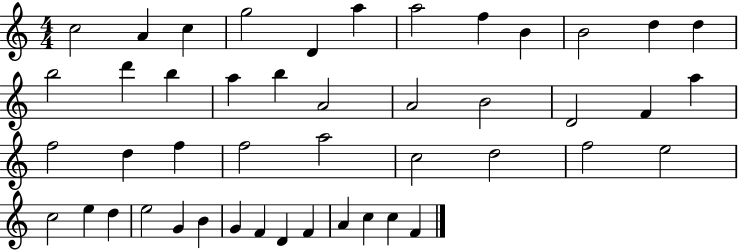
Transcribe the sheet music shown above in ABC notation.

X:1
T:
M:4/4
L:1/8
K:C
c4 A2 c2 | g4 D2 a2 | a4 f2 B2 | B4 d2 d2 |
b4 d'2 b2 | a2 b2 A4 | A4 B4 | D4 F2 a2 |
f4 d2 f2 | f4 a4 | c4 d4 | f4 e4 |
c4 e2 d2 | e4 G2 B2 | G2 F2 D2 F2 | A2 c2 c2 F2 |]